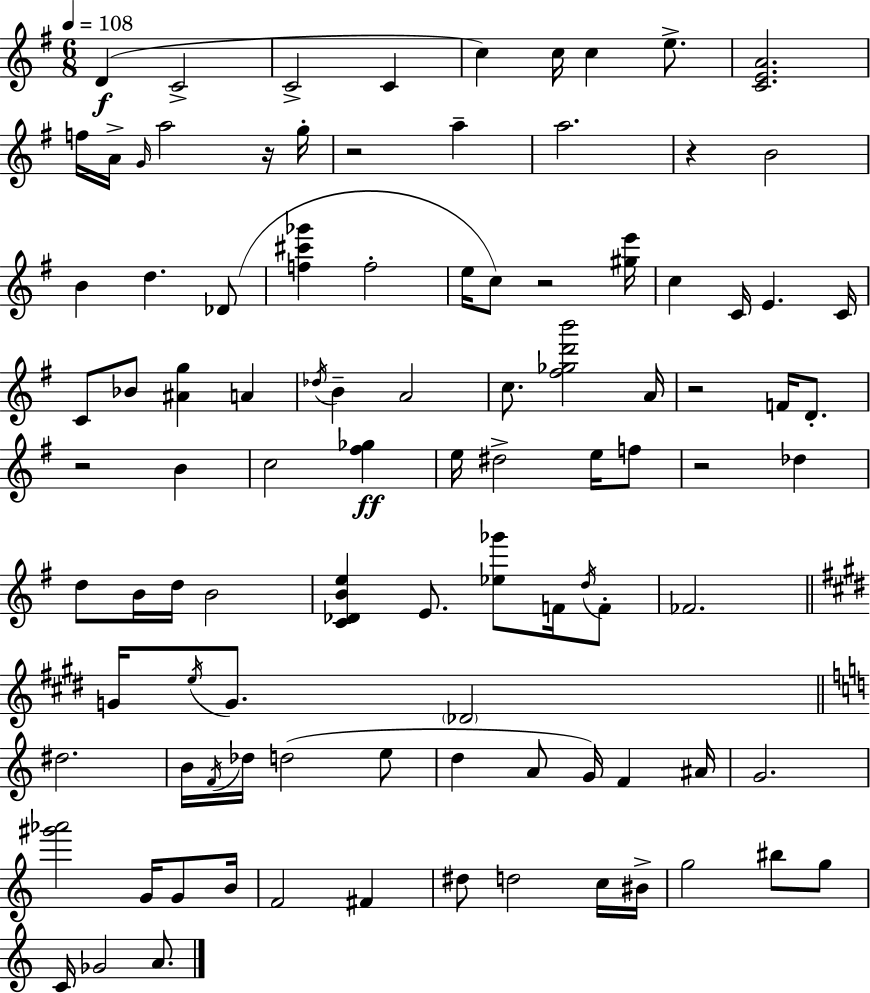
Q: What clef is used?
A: treble